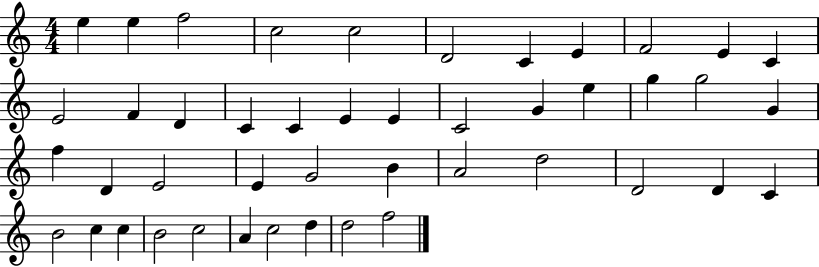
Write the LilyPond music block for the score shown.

{
  \clef treble
  \numericTimeSignature
  \time 4/4
  \key c \major
  e''4 e''4 f''2 | c''2 c''2 | d'2 c'4 e'4 | f'2 e'4 c'4 | \break e'2 f'4 d'4 | c'4 c'4 e'4 e'4 | c'2 g'4 e''4 | g''4 g''2 g'4 | \break f''4 d'4 e'2 | e'4 g'2 b'4 | a'2 d''2 | d'2 d'4 c'4 | \break b'2 c''4 c''4 | b'2 c''2 | a'4 c''2 d''4 | d''2 f''2 | \break \bar "|."
}